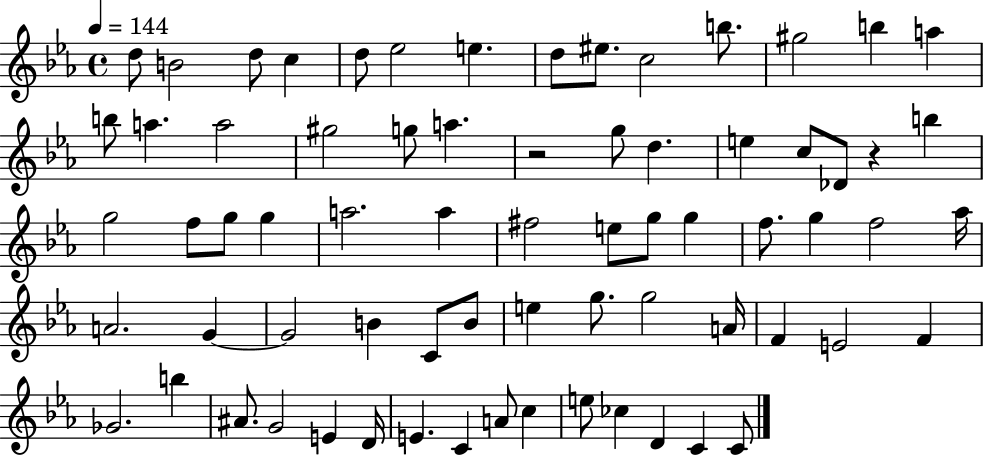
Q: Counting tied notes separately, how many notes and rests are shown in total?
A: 70